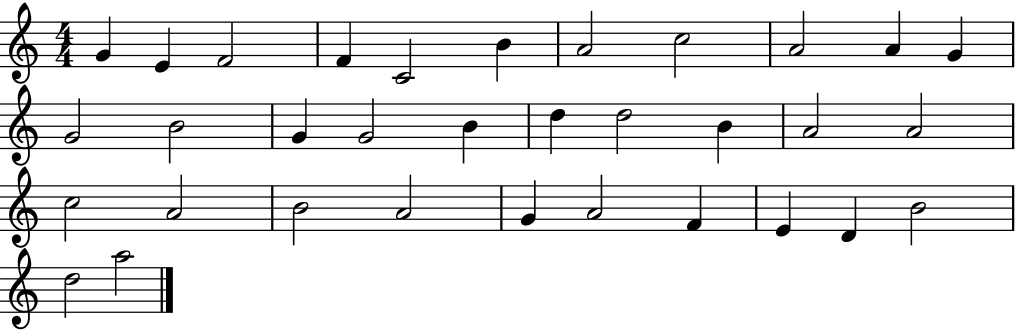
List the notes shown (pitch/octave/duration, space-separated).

G4/q E4/q F4/h F4/q C4/h B4/q A4/h C5/h A4/h A4/q G4/q G4/h B4/h G4/q G4/h B4/q D5/q D5/h B4/q A4/h A4/h C5/h A4/h B4/h A4/h G4/q A4/h F4/q E4/q D4/q B4/h D5/h A5/h